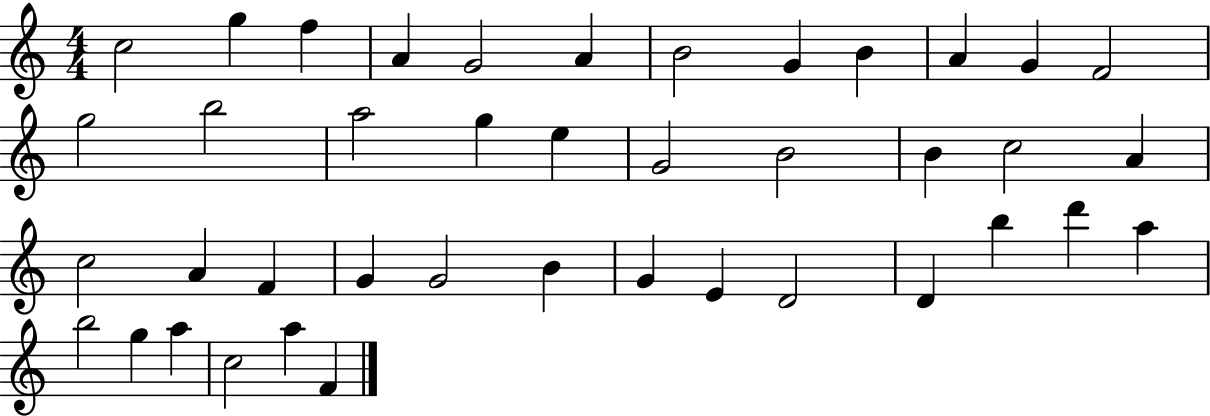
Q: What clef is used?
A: treble